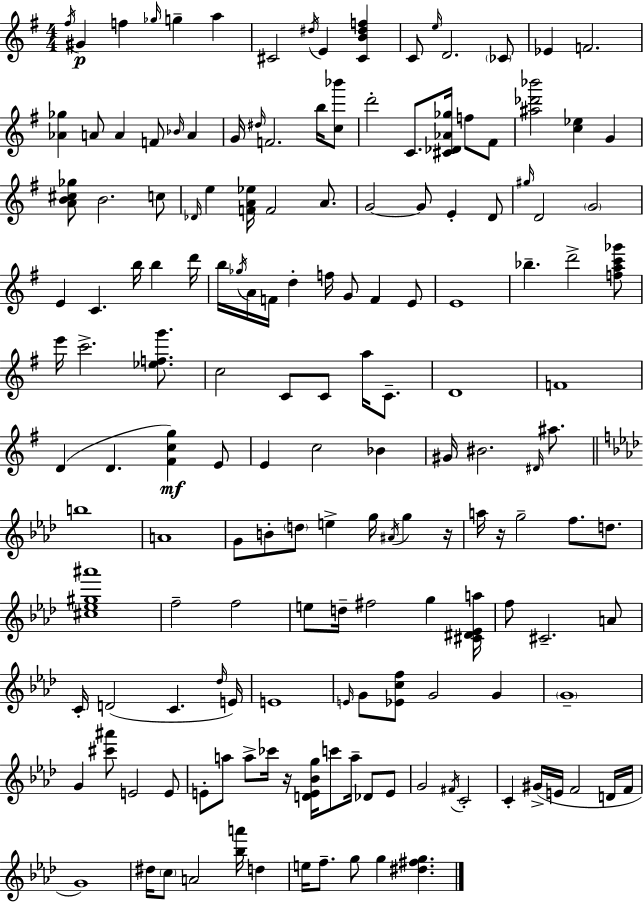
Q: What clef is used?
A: treble